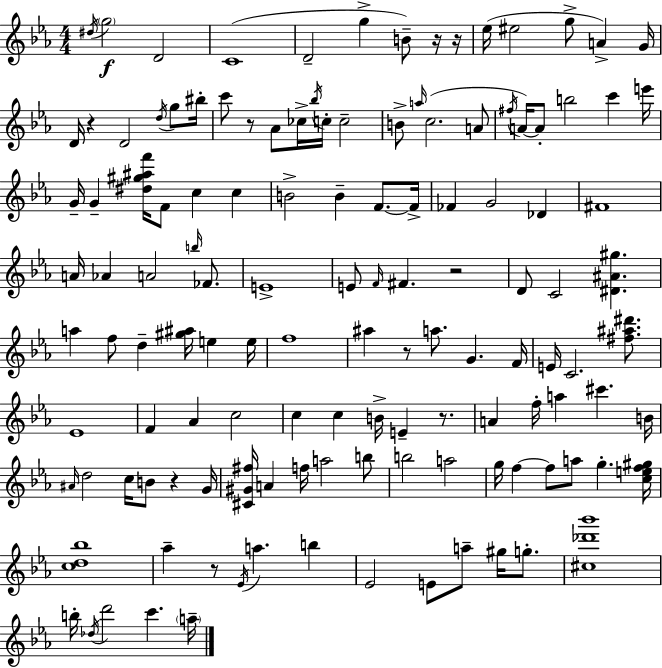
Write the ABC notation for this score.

X:1
T:
M:4/4
L:1/8
K:Eb
{/^d/2} !f!g4 =D4 | (C8 | !tenuto!D4 !accent!g2 !tenuto!=B) z/2 z/2 | (e/2 ^e4 !accent!g !accent!=A2) G/2 |
D/2 z2 D4 {/d/2} g .^b/2 | c' z A !accent!_c/2 {/b/2} .=c/2 !tenuto!=c4 | !accent!=B {=a/2} (c6 =A | {/^f/2} =A/2-) .=A =b4 c'2 =e'/2 |
!tenuto!G/2 !tenuto!G2 [^d^g^af']/2 F c2 c2 | !accent!=B4 !tenuto!=B2 F3/2- !accent!F/2 | _F2 G4 _D2 | ^F8 |
=A/2 _A2 =A4 {=b/2} _F3/2 | !accent!=E8 | =E {F/2} ^F3 z4 | D C4 [^D^A^g]3 |
=a2 f !tenuto!d2 [^g^a]/2 =e2 =e/2 | f8 | ^a2 z =a3/2 G3 F/2 | =E/2 C6 [^f^a^d']3/2 |
E8 | F2 A2 c4 | c2 c2 !accent!=B/2 !tenuto!=E2 z3/2 | =A2 .f/2 =a2 ^c'3 =B/2 |
{^A/2} d4 c/2 =B z2 G/2 | [^C^G^f]/2 =A2 =f/2 =a4 =b | =b4 =a4 | g/2 f2- f =a .g3 [c=ef^g]/2 |
[cdb]8 | !tenuto!a2 z {/E/2} =a3 =b2 | E4 =E !tenuto!=a ^g/2 .=g3/2 | [^c_d'b']8 |
.=b/2 {/_d/2} =d'4 c'3 !tenuto!=a/2 |]